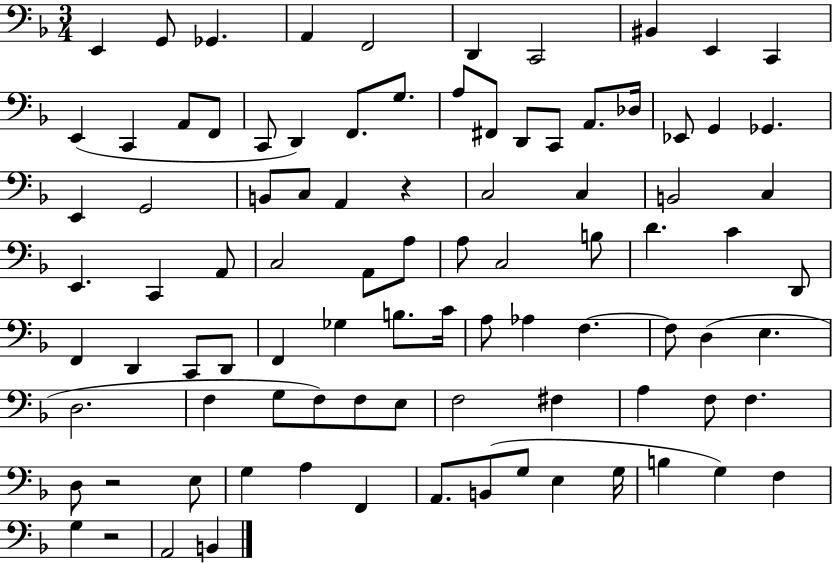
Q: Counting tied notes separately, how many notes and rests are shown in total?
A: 92